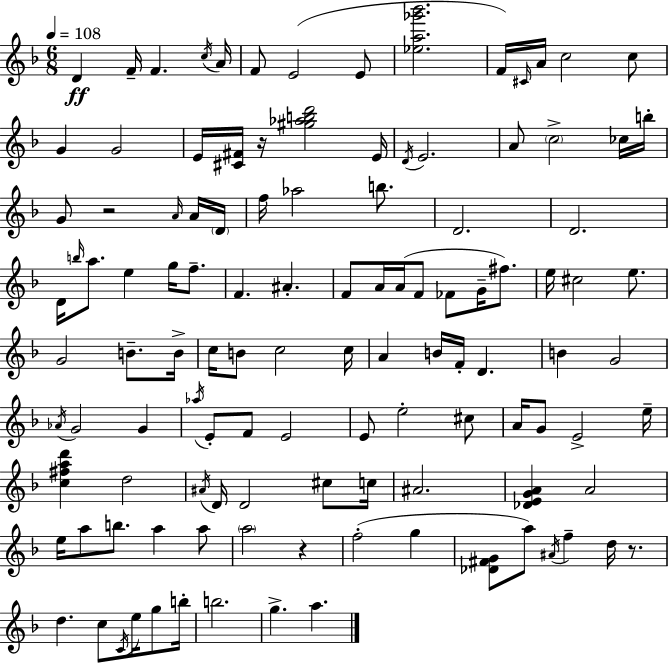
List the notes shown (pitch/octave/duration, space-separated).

D4/q F4/s F4/q. {C5/s} A4/s F4/e E4/h E4/e [Eb5,A5,Gb6,Bb6]/h. F4/s {C#4/s} A4/s C5/h C5/e G4/q G4/h E4/s [C#4,F#4]/s R/s [G#5,Ab5,B5,D6]/h E4/s {D4/s} E4/h. A4/e C5/h Cb5/s B5/s G4/e R/h {A4/s} A4/s D4/s F5/s Ab5/h B5/e. D4/h. D4/h. D4/s {B5/s} A5/e. E5/q G5/s F5/e. F4/q. A#4/q. F4/e A4/s A4/s F4/e Fb4/e G4/s F#5/e. E5/s C#5/h E5/e. G4/h B4/e. B4/s C5/s B4/e C5/h C5/s A4/q B4/s F4/s D4/q. B4/q G4/h {Ab4/s} G4/h G4/q {Ab5/s} E4/e F4/e E4/h E4/e E5/h C#5/e A4/s G4/e E4/h E5/s [C5,F#5,A5,D6]/q D5/h {A#4/s} D4/s D4/h C#5/e C5/s A#4/h. [Db4,E4,G4,A4]/q A4/h E5/s A5/e B5/e. A5/q A5/e A5/h R/q F5/h G5/q [Db4,F#4,G4]/e A5/e {A#4/s} F5/q D5/s R/e. D5/q. C5/e {C4/s} E5/s G5/e B5/s B5/h. G5/q. A5/q.